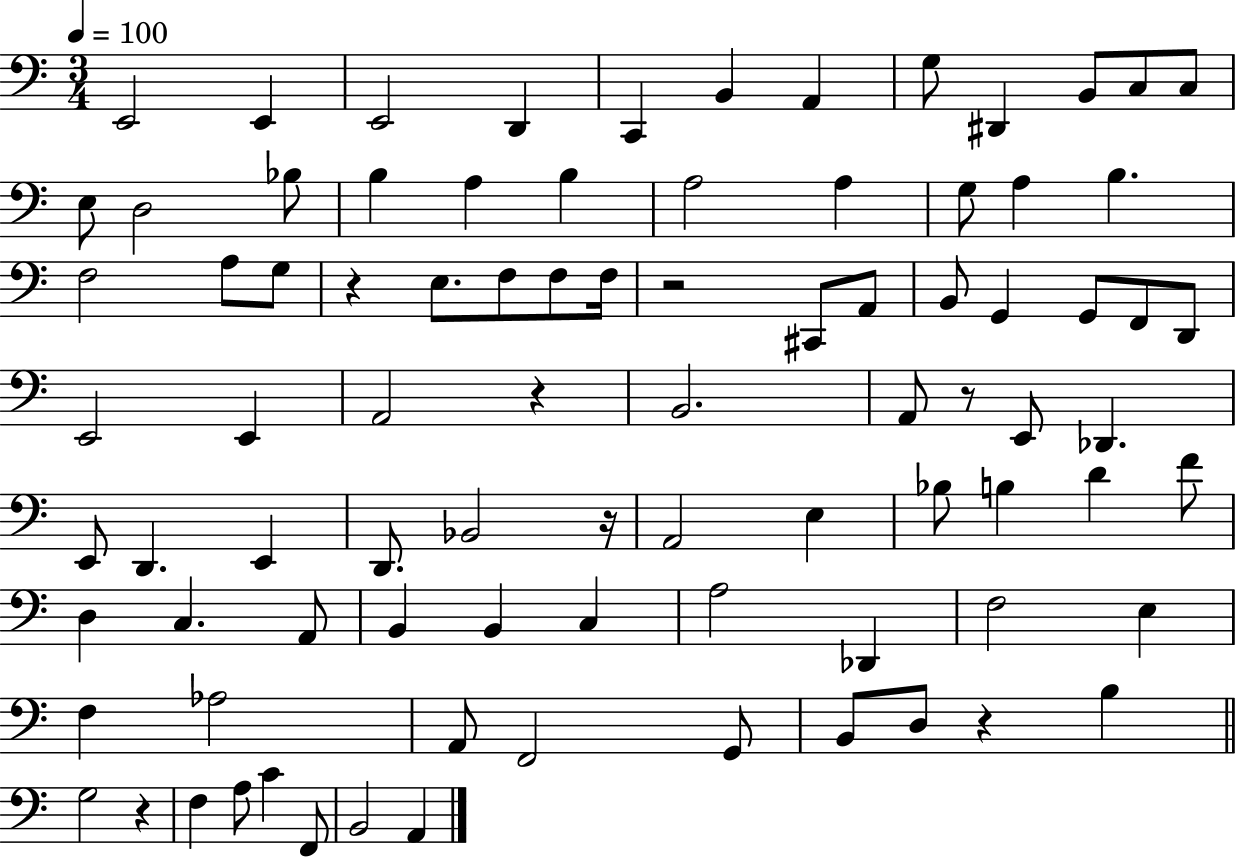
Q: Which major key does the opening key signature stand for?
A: C major